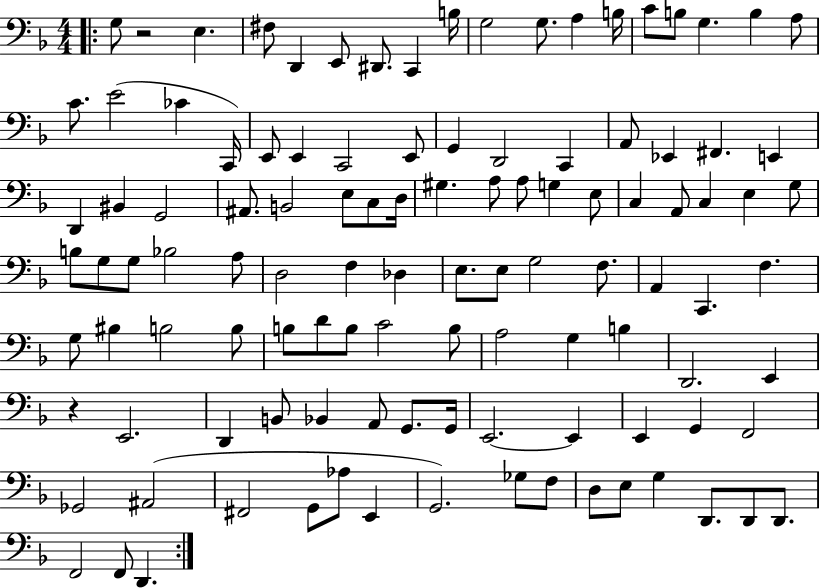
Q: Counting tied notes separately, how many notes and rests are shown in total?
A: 111